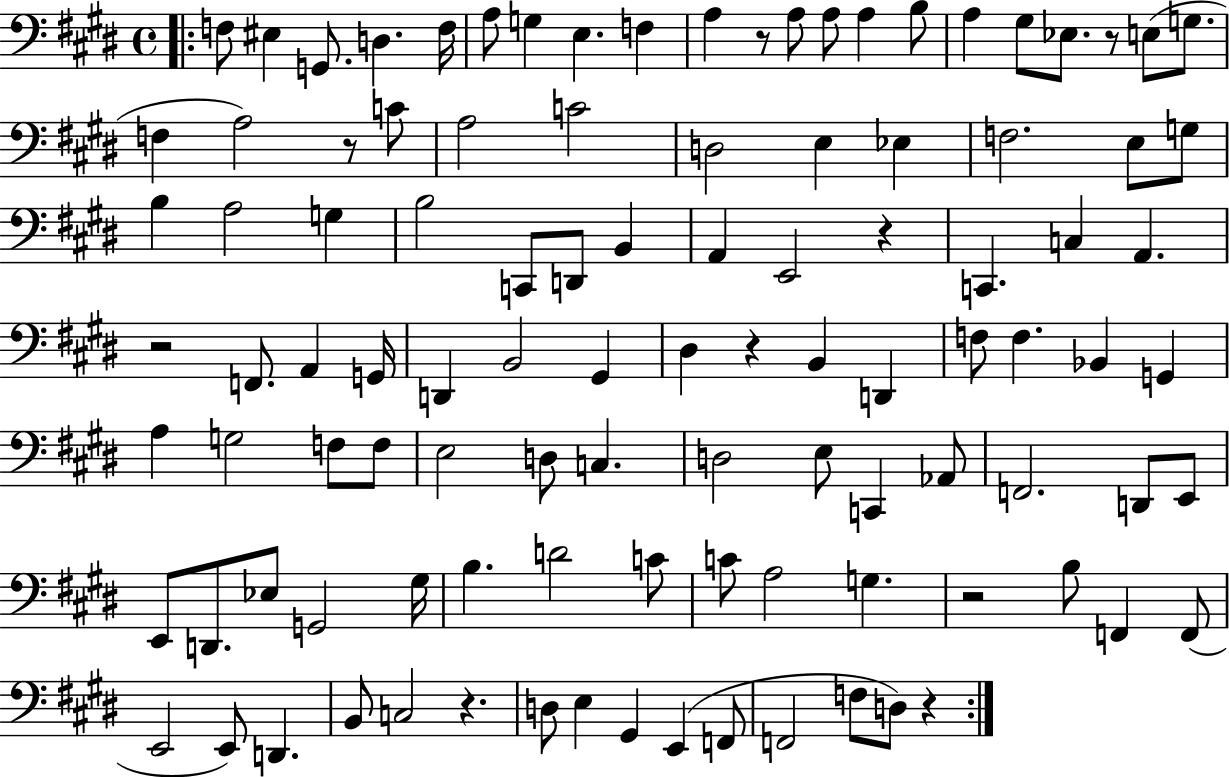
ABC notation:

X:1
T:
M:C
L:1/8
K:E clef=bass
|: =F, ^E,2 =G,,3/2 =D,3 =F,/2 | A, =G,2 E,3 =F,2 | A,2 z A, A, A,2 B, | A,2 G, _E,3/2 z (=E, =G,3/2 |
=F,2 A,4) z =C | A,4 =C4 | =D,4 E,2 _E,2 | =F,6 E, =G, |
B,2 A,4 =G,2 | B,4 =C,, =D,, B,,2 | A,,2 E,,4 z2 | =C,,3 =C,2 A,,3 |
z4 =F,,3/2 A,,2 =G,,/2 | =D,,2 B,,4 G,,2 | D,2 z2 B,,2 =D,,2 | =F, =F,3 _B,,2 =G,,2 |
A,2 =G,4 =F, =F, | E,4 =D, =C,3 | =D,4 E, =C,,2 _A,, | =F,,6 =D,, E,, |
E,, =D,,3/2 _E, =G,,4 ^G,/2 | B,3 =D4 =C | =C A,4 =G,3 | z4 B, =F,,2 (=F,, |
E,,4 E,,) =D,,3 | B,, =C,4 z3 | =D, E,2 G,,2 (E,,2 =F,, | =F,,4 =F, =D,) z2 :|